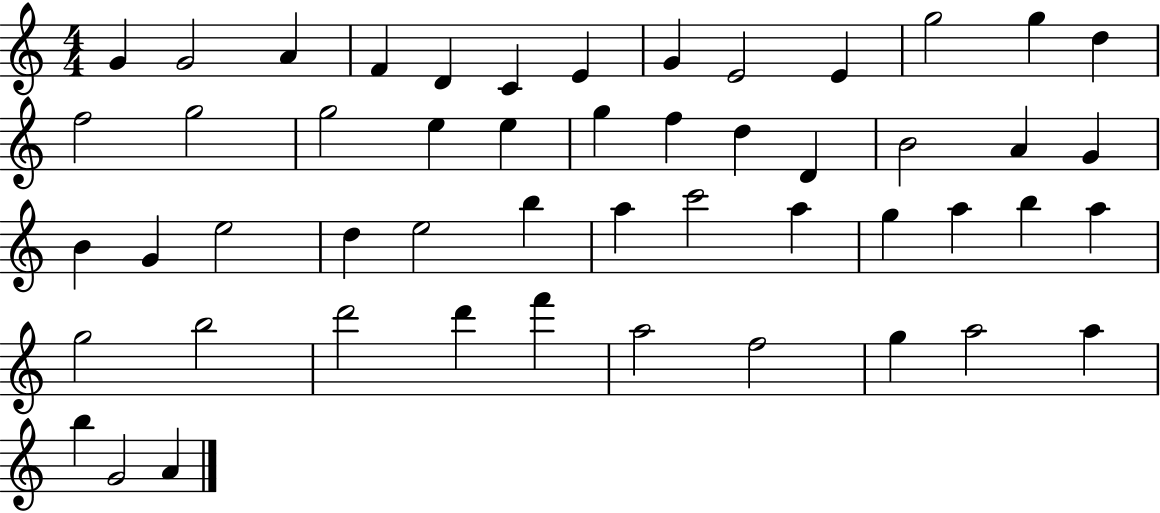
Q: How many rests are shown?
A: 0